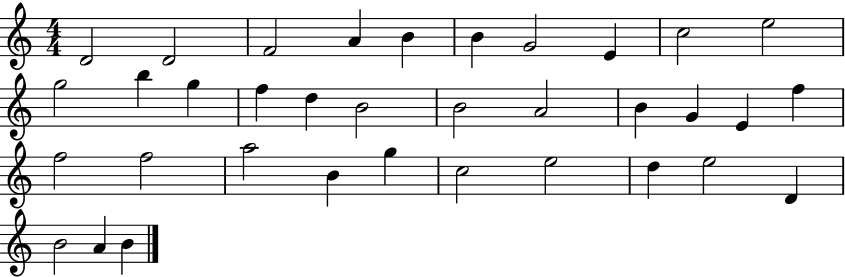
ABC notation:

X:1
T:
M:4/4
L:1/8
K:C
D4 D4 | F4 A2 B2 | B2 G4 E2 | c4 e4 |
g4 b2 g2 | f2 d2 B4 | B4 A4 | B2 G2 E2 f2 |
f4 f4 | a4 B2 g2 | c4 e4 | d2 e4 D2 |
B4 A2 B2 |]